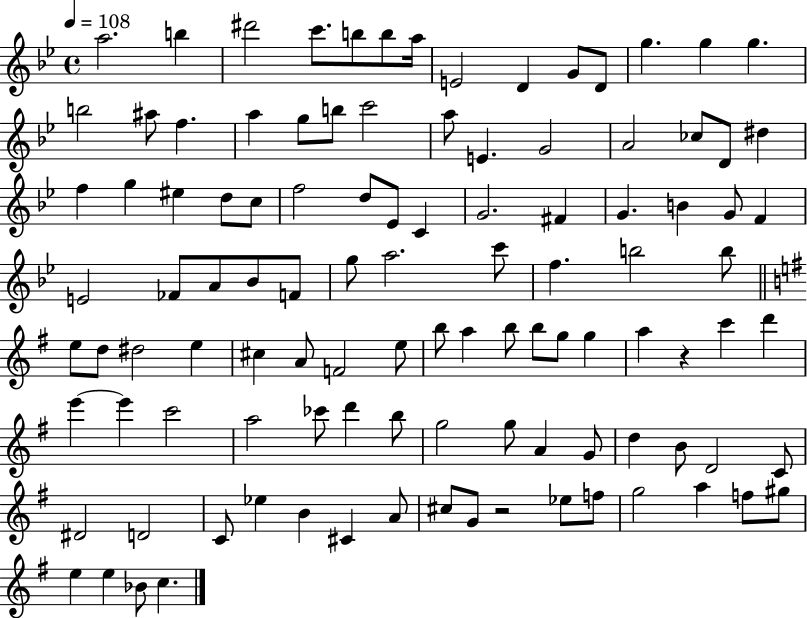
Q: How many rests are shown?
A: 2